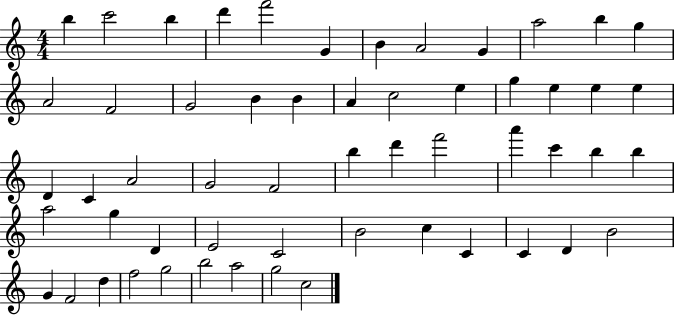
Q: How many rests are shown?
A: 0